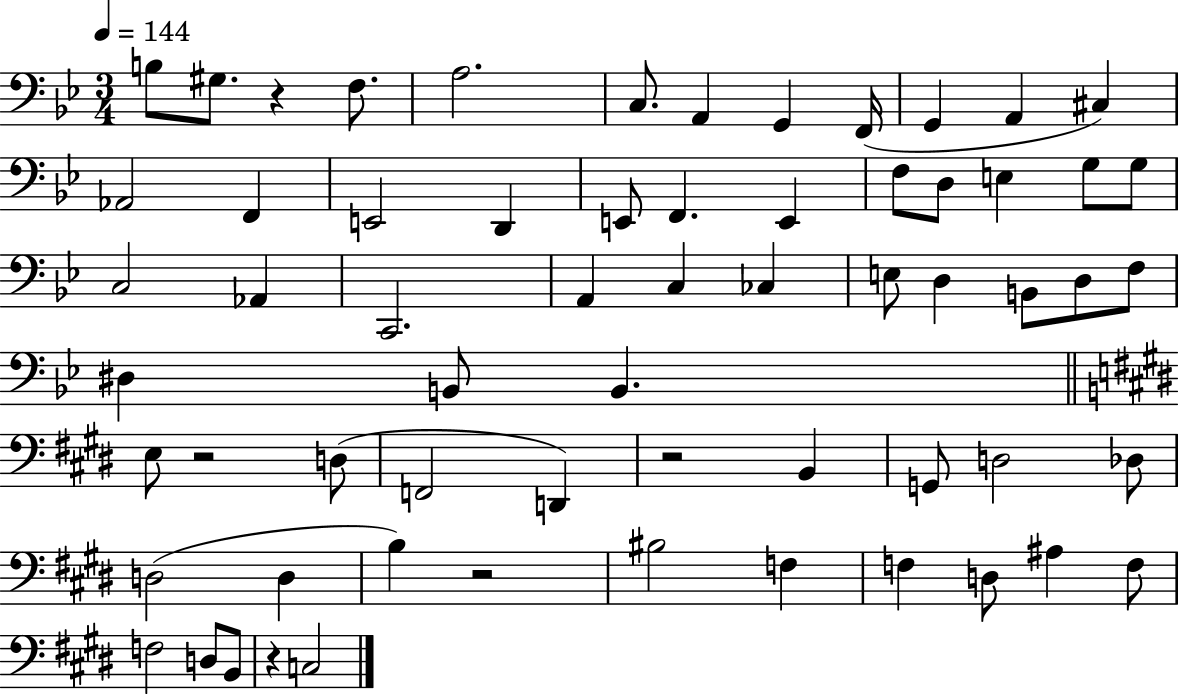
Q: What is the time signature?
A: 3/4